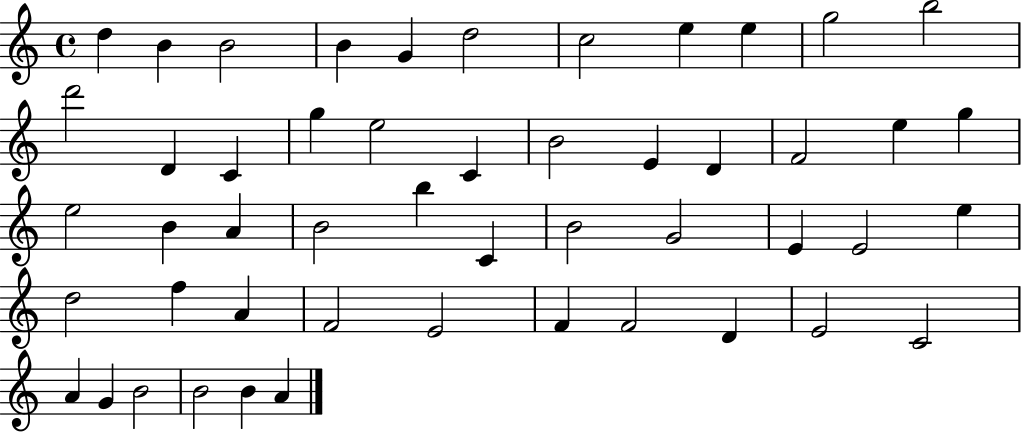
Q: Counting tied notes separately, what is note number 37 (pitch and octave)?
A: A4